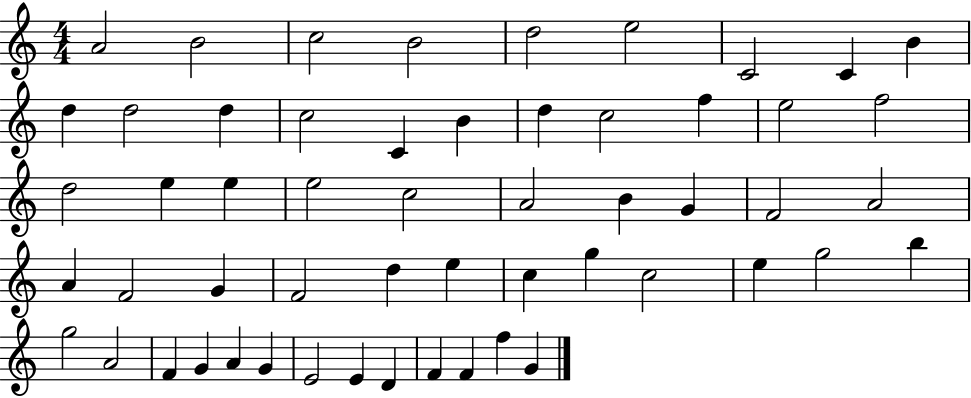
{
  \clef treble
  \numericTimeSignature
  \time 4/4
  \key c \major
  a'2 b'2 | c''2 b'2 | d''2 e''2 | c'2 c'4 b'4 | \break d''4 d''2 d''4 | c''2 c'4 b'4 | d''4 c''2 f''4 | e''2 f''2 | \break d''2 e''4 e''4 | e''2 c''2 | a'2 b'4 g'4 | f'2 a'2 | \break a'4 f'2 g'4 | f'2 d''4 e''4 | c''4 g''4 c''2 | e''4 g''2 b''4 | \break g''2 a'2 | f'4 g'4 a'4 g'4 | e'2 e'4 d'4 | f'4 f'4 f''4 g'4 | \break \bar "|."
}